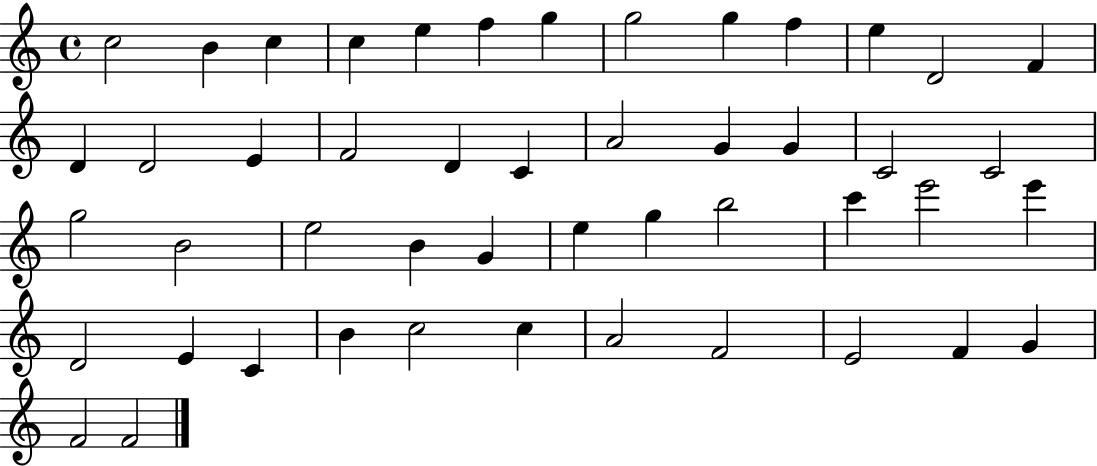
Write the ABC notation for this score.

X:1
T:
M:C
L:1/8
K:C
c4 B2 c2 | c2 e2 f2 g2 | g4 g2 f2 | e2 D4 F2 |
D2 D4 E2 | F4 D2 C2 | A4 G2 G2 | C4 C4 |
g4 B4 | e4 B2 G2 | e2 g2 b4 | c'2 e'4 e'2 |
D4 E2 C2 | B2 c4 c2 | A4 F4 | E4 F2 G2 |
F4 F4 |]